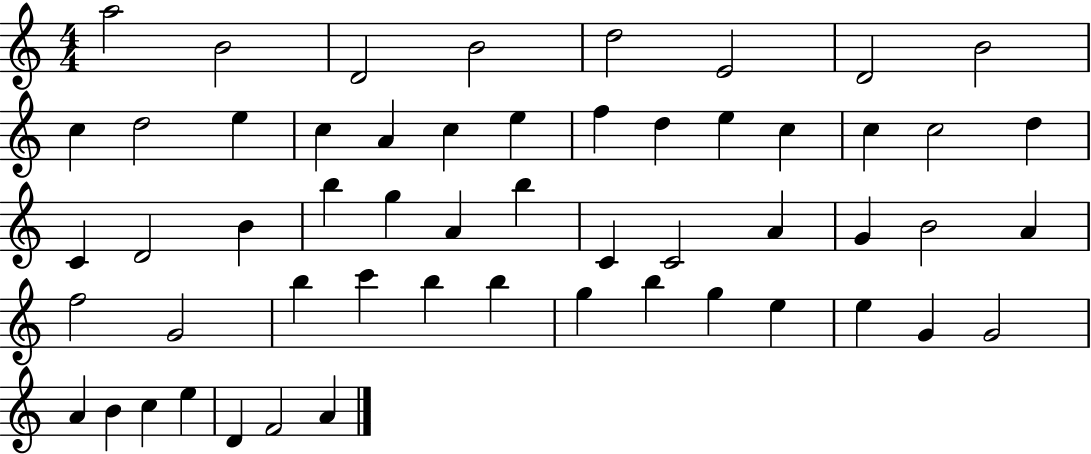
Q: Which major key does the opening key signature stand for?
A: C major